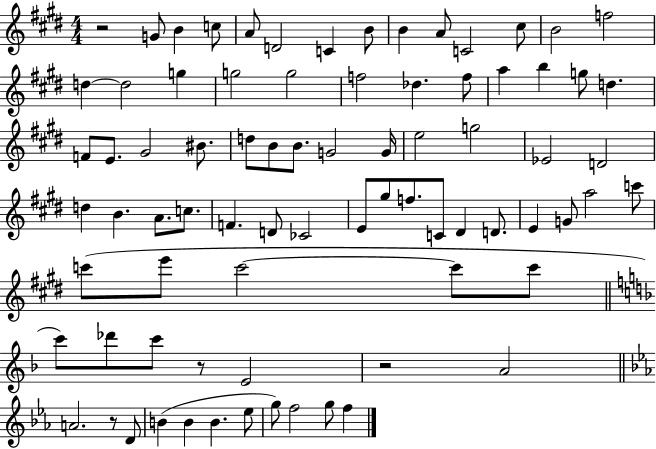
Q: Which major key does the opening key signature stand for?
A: E major